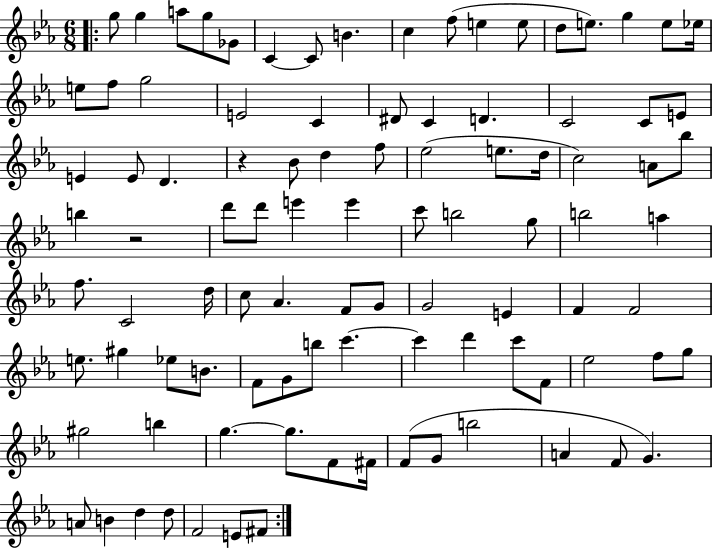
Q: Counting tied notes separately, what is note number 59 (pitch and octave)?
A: E4